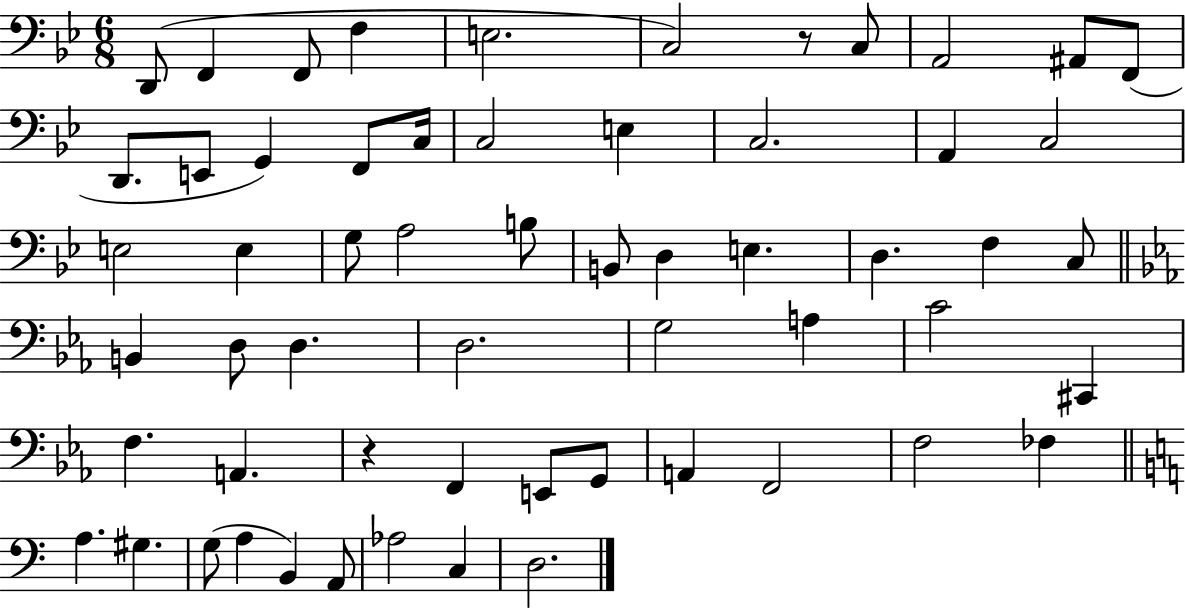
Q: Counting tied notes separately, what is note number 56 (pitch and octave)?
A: C3